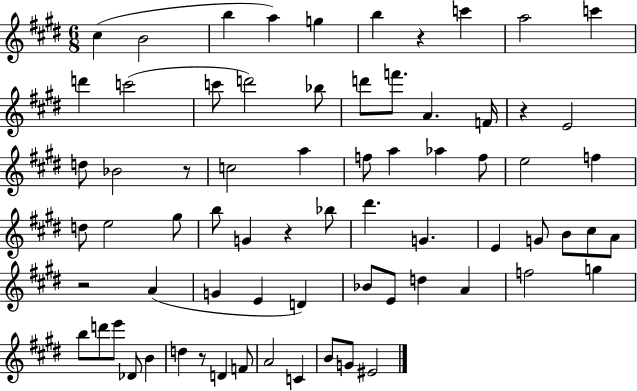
X:1
T:
M:6/8
L:1/8
K:E
(c2 B4 | b2 a2) =g2 | b2 z2 =c'2 | a4 =c'2 |
=d'2 (=c'4 | =c' =d'4) _b | =d' =f'3/2 A3 =F/2 | z2 E4 |
=d _B4 z | =c4 a2 | =f a2 _a2 =f | e4 =f2 |
=d e4 g | b =G2 z2 _b | d'3 =G3 | E2 =G B c A |
z4 (A2 | =G2 E2 =D2) | _B E =d2 A2 | =f4 =g2 |
b =d' e' _D B2 | =d2 z =D2 =F | A4 =C2 | B =G ^E4 |]